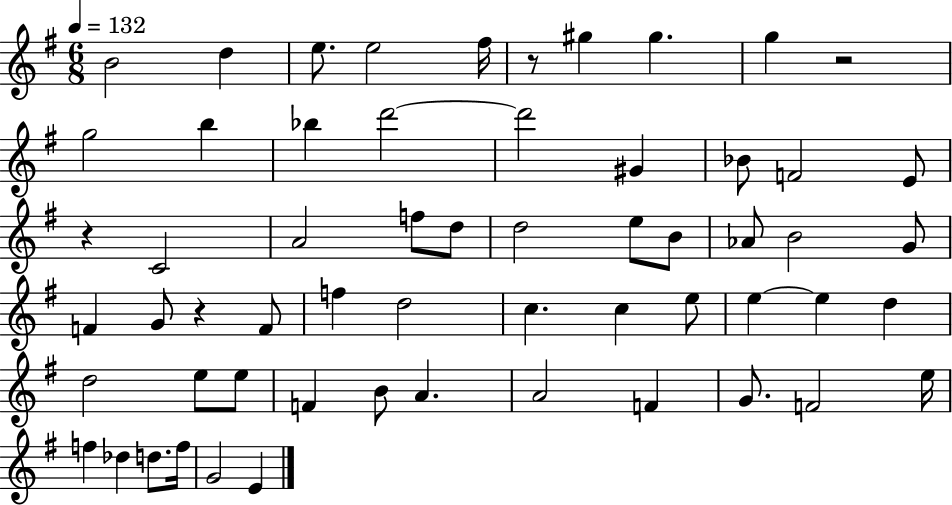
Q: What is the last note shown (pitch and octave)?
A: E4